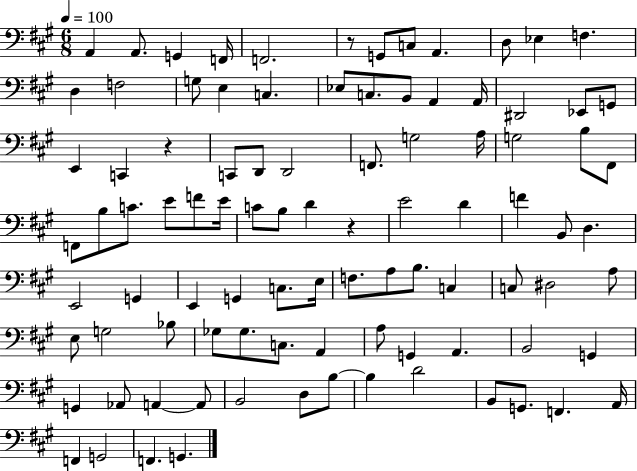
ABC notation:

X:1
T:
M:6/8
L:1/8
Q:1/4=100
K:A clef=bass
A,,2 A,,3/2 =G,,2 =F,,/2 | =F,,6 | z =G,, =C, A,,3 | D, _E,2 =F,3 |
D,2 =F,4 | =G, E,2 =C,3 | _E, =C,3/2 B,, A,,2 A,,/2 | ^D,,4 _E,, =G,, |
E,,2 =C,,2 z2 | =C,, D,, D,,4 | =F,,3/2 =G,4 A,/2 | =G,4 B, F,, |
=F,, B, =C3/2 E =F E/2 | =C B, D2 z2 | E4 D2 | =F2 B,, D,3 |
E,,4 =G,,2 | E,,2 =G,,2 =C,3/2 E,/2 | =F,3/2 A, B,3/2 =C,2 | =C, ^D,4 A, |
E, =G,4 _B, | _G, _G,3/2 =C,3/2 A,,2 | A, =G,,2 A,,3 | B,,4 =G,,2 |
=G,,2 _A,, =A,,2- =A,, | B,,4 D, B,- | B,2 D4 | B,, =G,,3/2 =F,,3 A,,/2 |
=F,,2 =G,,4 | =F,,3 =G,,3 |]